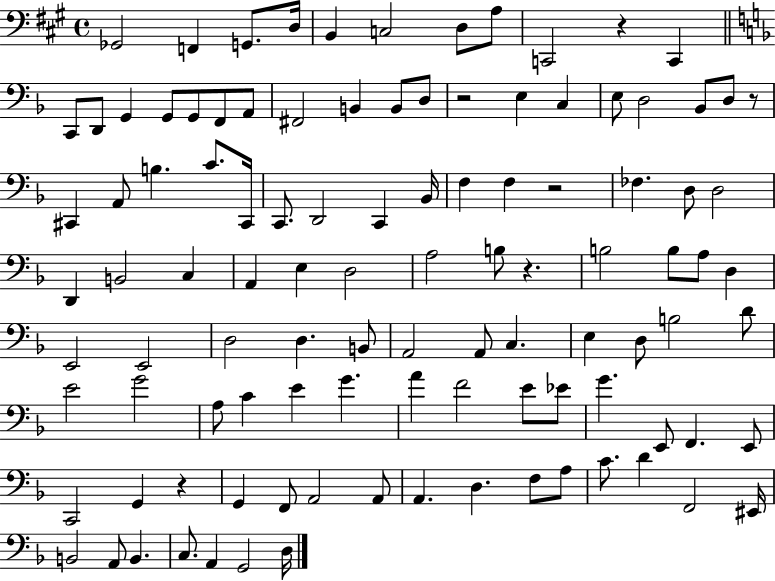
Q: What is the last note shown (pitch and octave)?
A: D3